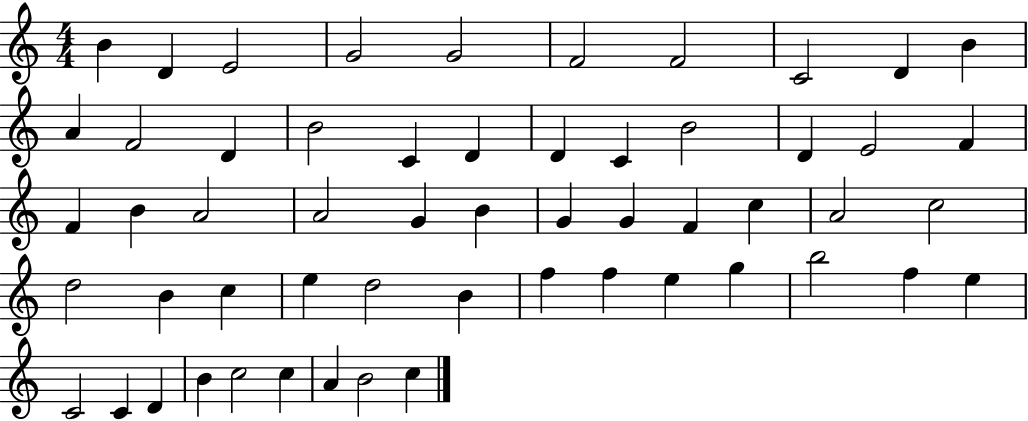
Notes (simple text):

B4/q D4/q E4/h G4/h G4/h F4/h F4/h C4/h D4/q B4/q A4/q F4/h D4/q B4/h C4/q D4/q D4/q C4/q B4/h D4/q E4/h F4/q F4/q B4/q A4/h A4/h G4/q B4/q G4/q G4/q F4/q C5/q A4/h C5/h D5/h B4/q C5/q E5/q D5/h B4/q F5/q F5/q E5/q G5/q B5/h F5/q E5/q C4/h C4/q D4/q B4/q C5/h C5/q A4/q B4/h C5/q